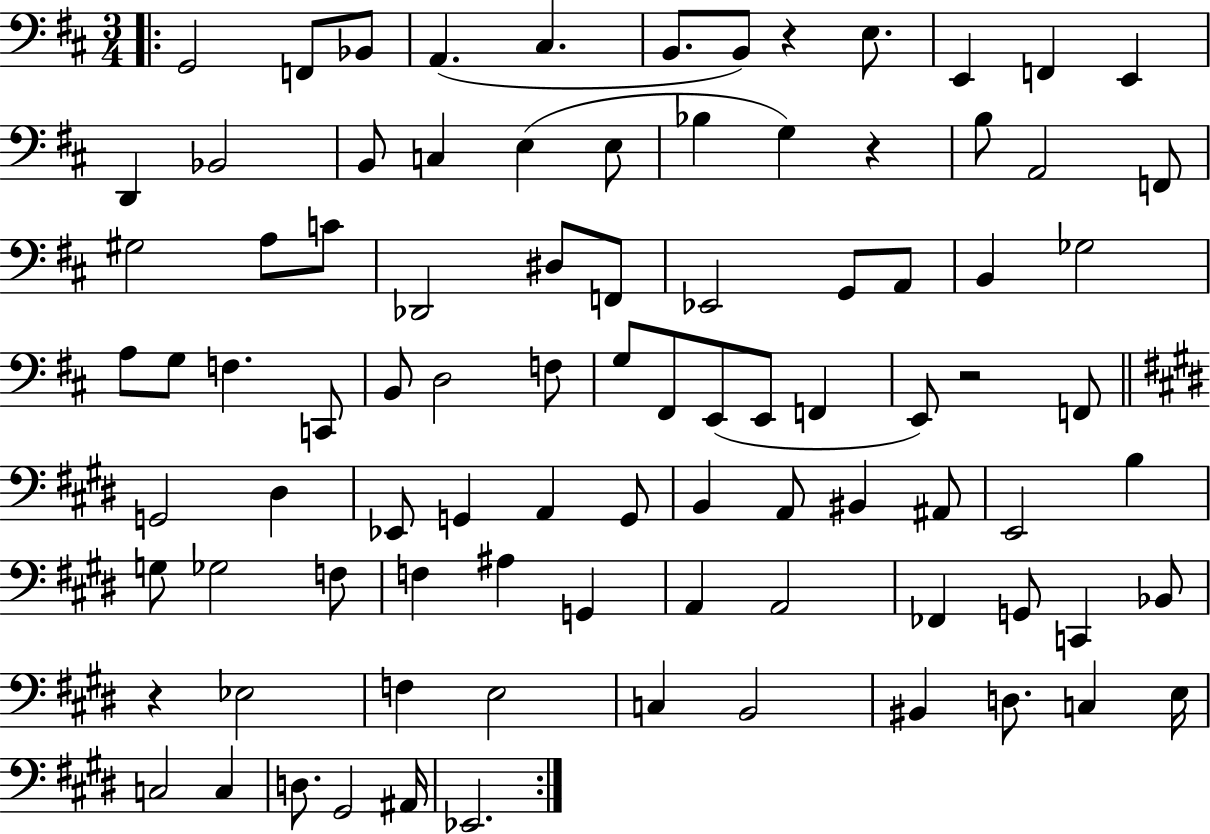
X:1
T:
M:3/4
L:1/8
K:D clef=bass
|: G,,4 =F,, _B,, | (A,,3 C,3 | B,,3/2 B,,) z2 E,3/2 | E,,2 =F,,2 E,,2 |
D,,2 _B,,4 | B,, =C,2 (E,2 E, | _B,2 G,2) z2 | B, A,,4 =F,, |
^G,4 A, =C | _D,,4 ^D, =F,, | _E,,4 G,, A,, | B,,2 _G,4 |
A, G, =F,3 =C,, | B,, D,4 =F, | G, F,, (E,, E,, =F,,2 | E,,) z4 =F,, ||
K:E clef=bass
=G,,4 D,2 | _E,, =G,,2 A,,2 =G,, | B,,2 A,, ^B,,2 ^A,, | E,,4 B,2 |
=G, _G,4 =F, | =F,2 ^A,2 =G,,2 | A,,2 A,,4 | _F,,2 =G,, =C,,2 _B,, |
z2 _E,4 | =F,2 E,4 | =C,2 B,,4 | ^B,,2 =D,3/2 =C,2 E,/2 |
=C,4 =C,2 | =D,3/2 G,,4 ^A,,/2 | _E,,6 :|